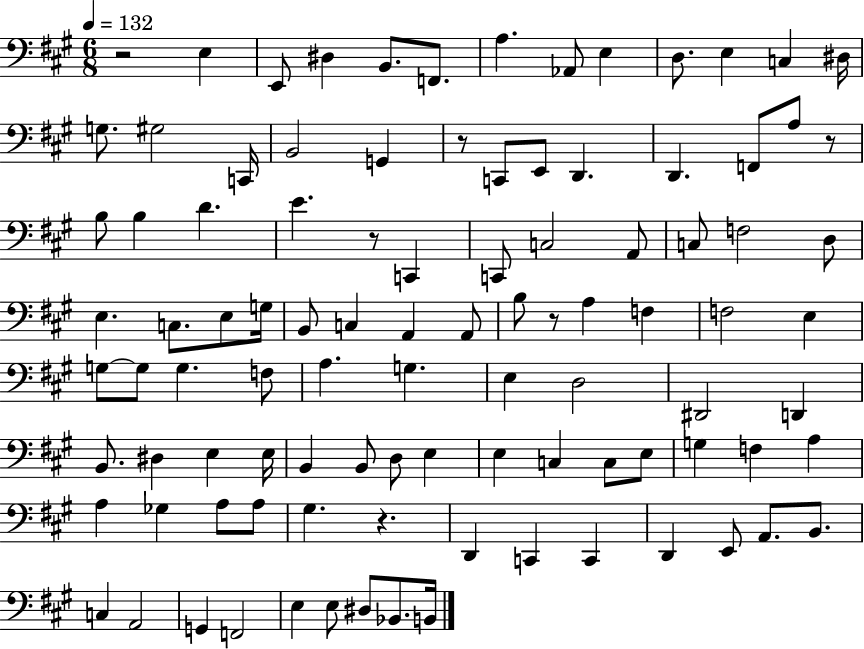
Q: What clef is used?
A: bass